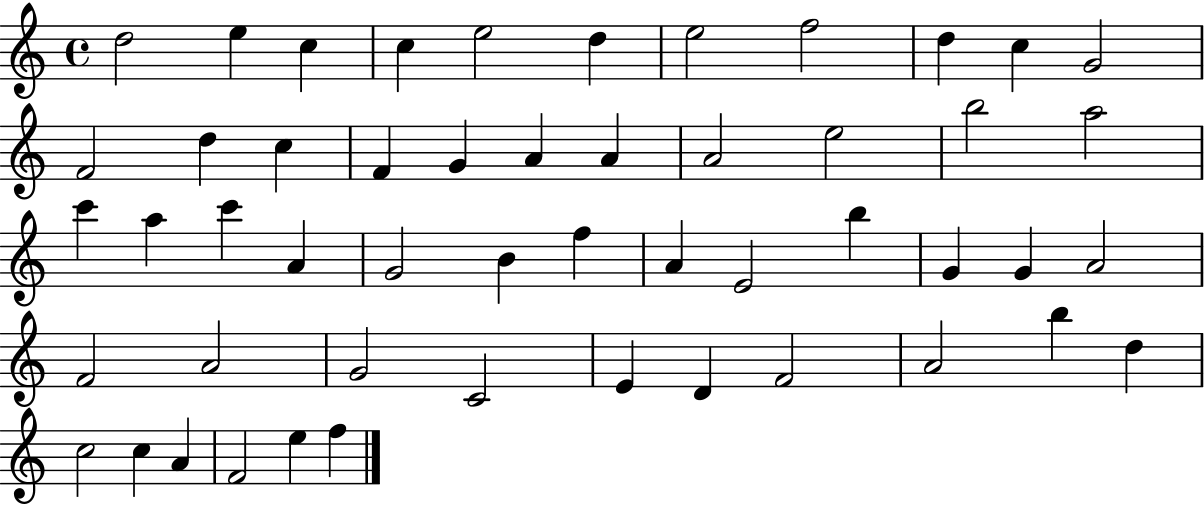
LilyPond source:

{
  \clef treble
  \time 4/4
  \defaultTimeSignature
  \key c \major
  d''2 e''4 c''4 | c''4 e''2 d''4 | e''2 f''2 | d''4 c''4 g'2 | \break f'2 d''4 c''4 | f'4 g'4 a'4 a'4 | a'2 e''2 | b''2 a''2 | \break c'''4 a''4 c'''4 a'4 | g'2 b'4 f''4 | a'4 e'2 b''4 | g'4 g'4 a'2 | \break f'2 a'2 | g'2 c'2 | e'4 d'4 f'2 | a'2 b''4 d''4 | \break c''2 c''4 a'4 | f'2 e''4 f''4 | \bar "|."
}